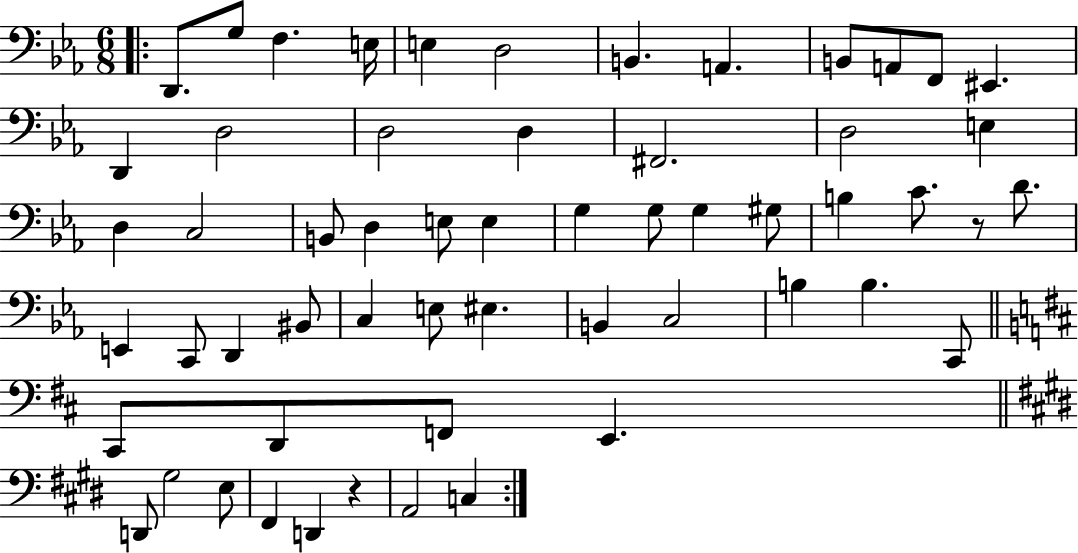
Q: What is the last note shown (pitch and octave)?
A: C3